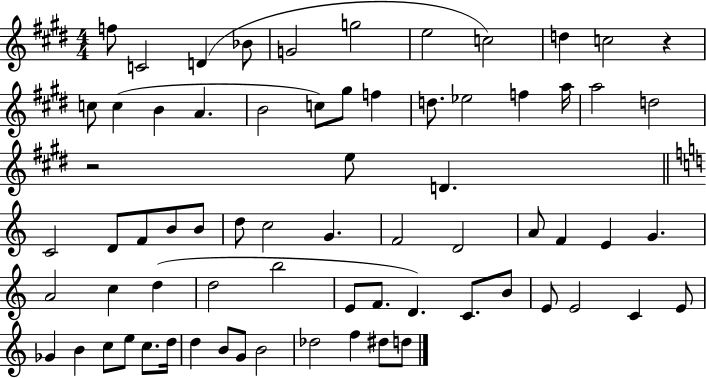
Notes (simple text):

F5/e C4/h D4/q Bb4/e G4/h G5/h E5/h C5/h D5/q C5/h R/q C5/e C5/q B4/q A4/q. B4/h C5/e G#5/e F5/q D5/e. Eb5/h F5/q A5/s A5/h D5/h R/h E5/e D4/q. C4/h D4/e F4/e B4/e B4/e D5/e C5/h G4/q. F4/h D4/h A4/e F4/q E4/q G4/q. A4/h C5/q D5/q D5/h B5/h E4/e F4/e. D4/q. C4/e. B4/e E4/e E4/h C4/q E4/e Gb4/q B4/q C5/e E5/e C5/e. D5/s D5/q B4/e G4/e B4/h Db5/h F5/q D#5/e D5/e